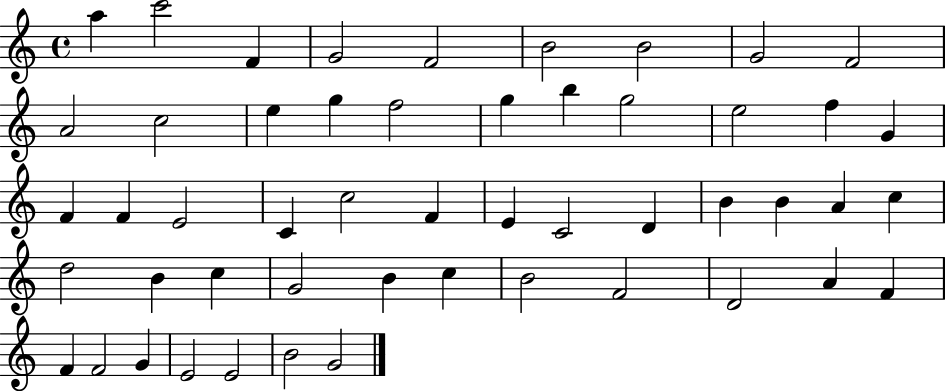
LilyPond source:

{
  \clef treble
  \time 4/4
  \defaultTimeSignature
  \key c \major
  a''4 c'''2 f'4 | g'2 f'2 | b'2 b'2 | g'2 f'2 | \break a'2 c''2 | e''4 g''4 f''2 | g''4 b''4 g''2 | e''2 f''4 g'4 | \break f'4 f'4 e'2 | c'4 c''2 f'4 | e'4 c'2 d'4 | b'4 b'4 a'4 c''4 | \break d''2 b'4 c''4 | g'2 b'4 c''4 | b'2 f'2 | d'2 a'4 f'4 | \break f'4 f'2 g'4 | e'2 e'2 | b'2 g'2 | \bar "|."
}